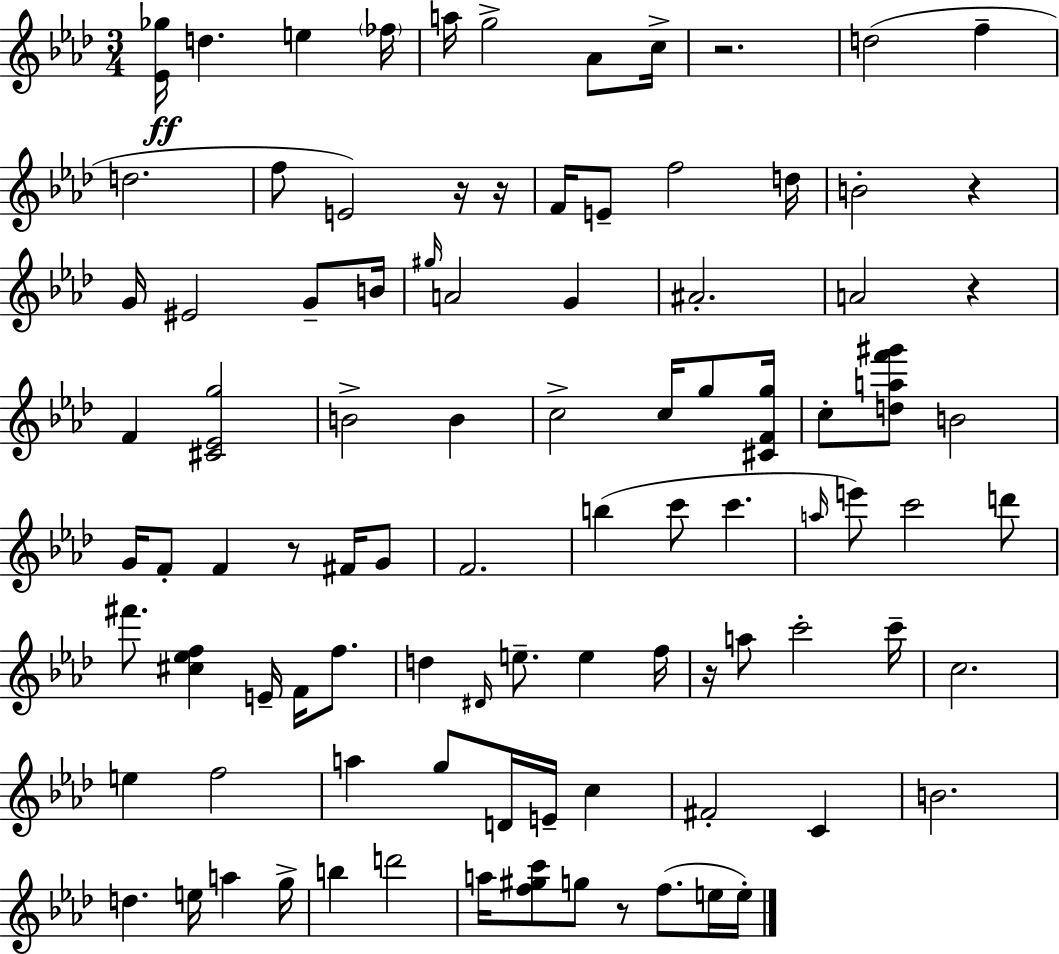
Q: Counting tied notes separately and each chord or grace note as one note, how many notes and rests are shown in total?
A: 95